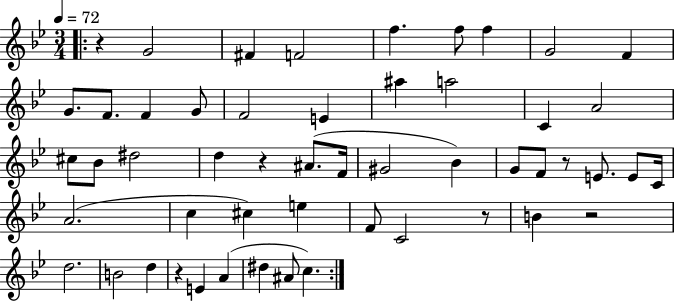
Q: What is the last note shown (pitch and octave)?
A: C5